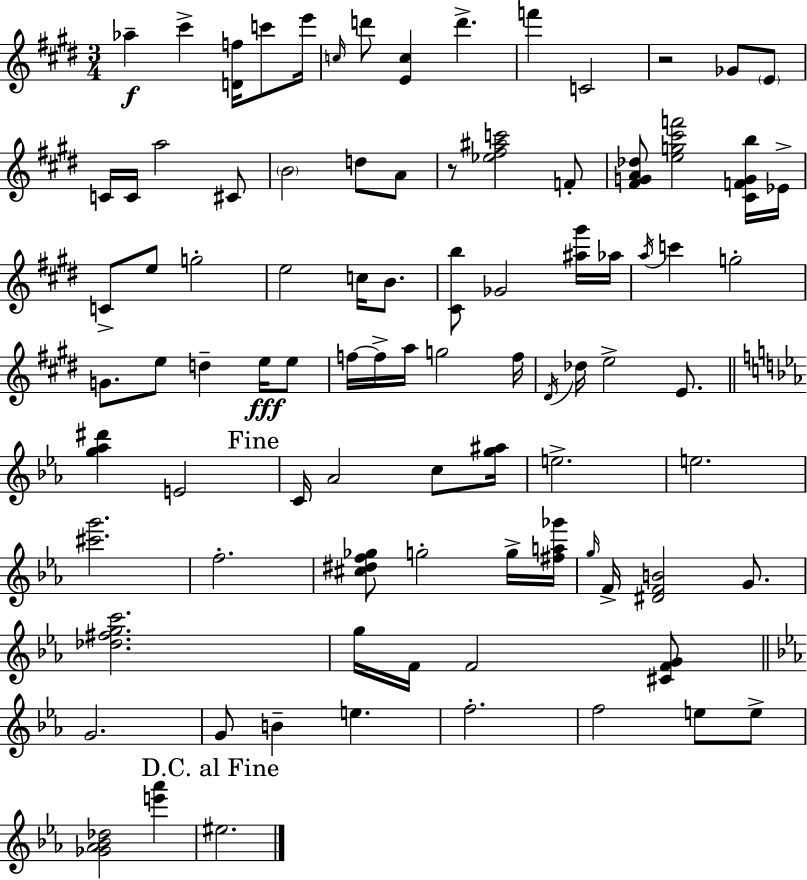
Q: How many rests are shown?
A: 2